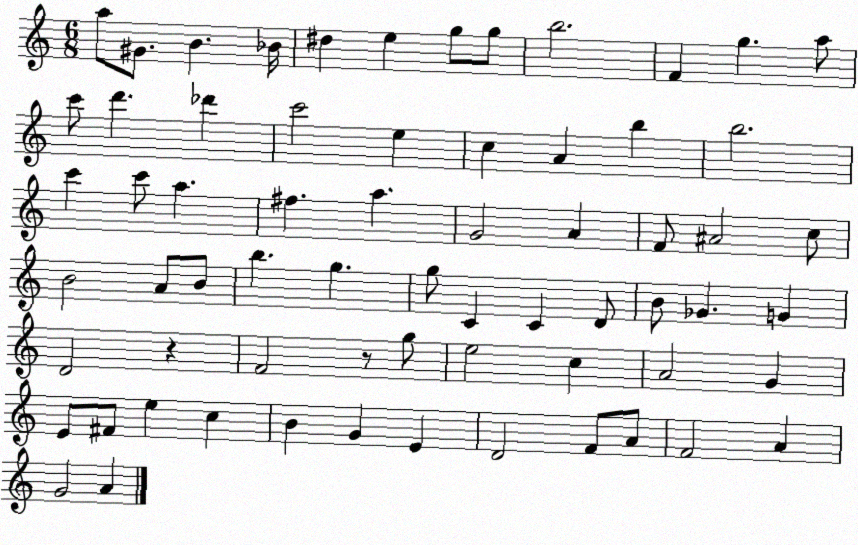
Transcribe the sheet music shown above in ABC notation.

X:1
T:
M:6/8
L:1/8
K:C
a ^G3/2 B3 _B/2 | ^d2 e2 g g | b6 | F2 g3 a |
c' d'3 _d'2 | c'4 e2 | c2 A2 b2 | b6 |
c'2 c' a3 | ^f3 a3 | G4 A2 | F ^A4 c |
B4 A B | b3 g3 | g C2 C2 D | B _G3 =G2 |
D4 z2 | F4 z g | e4 c2 | A4 G2 |
E ^F e2 c2 | B2 G2 E2 | D4 F A | F4 A2 |
G4 A2 |]